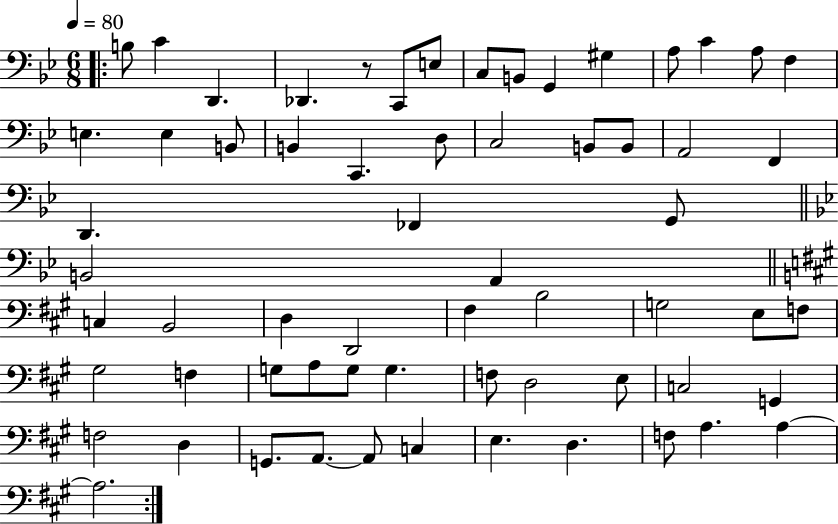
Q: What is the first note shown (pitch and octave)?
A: B3